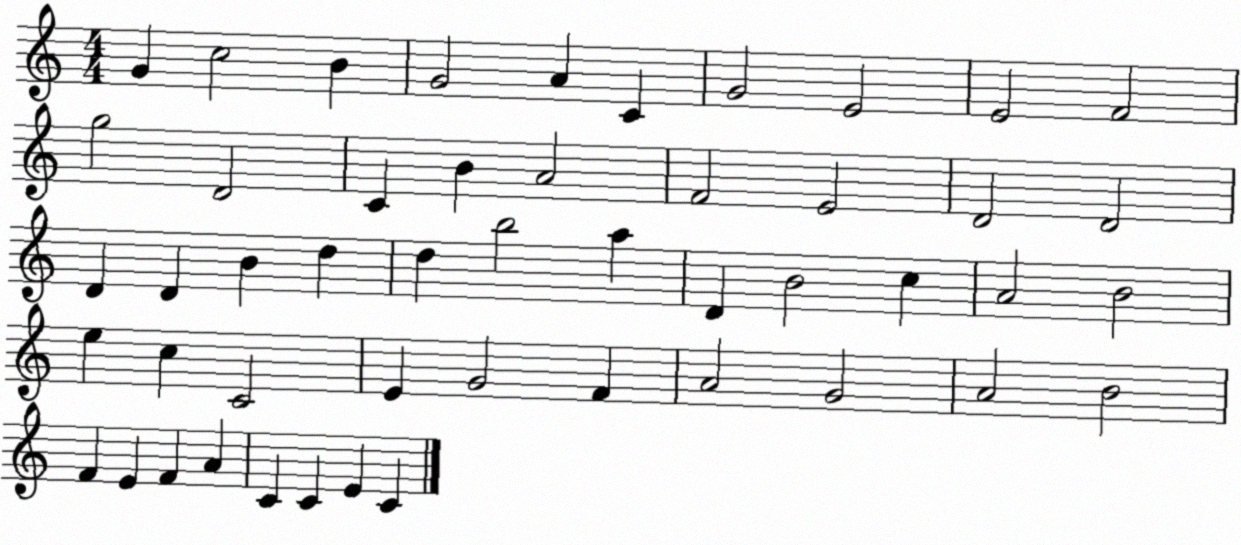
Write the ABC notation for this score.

X:1
T:
M:4/4
L:1/8
K:C
G2 c4 B2 | G4 A2 C2 | G4 E4 | E4 F4 |
g4 D4 | C2 B2 A4 | F4 E4 | D4 D4 |
D2 D2 B2 d2 | d2 b4 a2 | D2 B4 c2 | A4 B4 |
e2 c2 C4 | E2 G4 F2 | A4 G4 | A4 B4 |
F2 E2 F2 A2 | C2 C2 E2 C2 |]